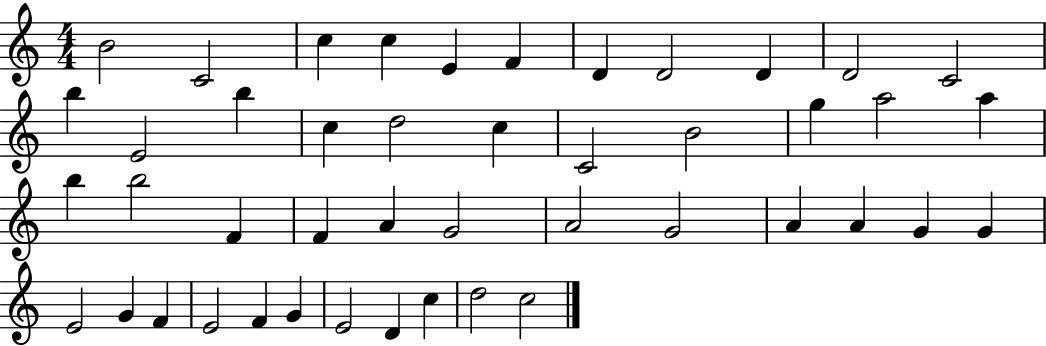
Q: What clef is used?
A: treble